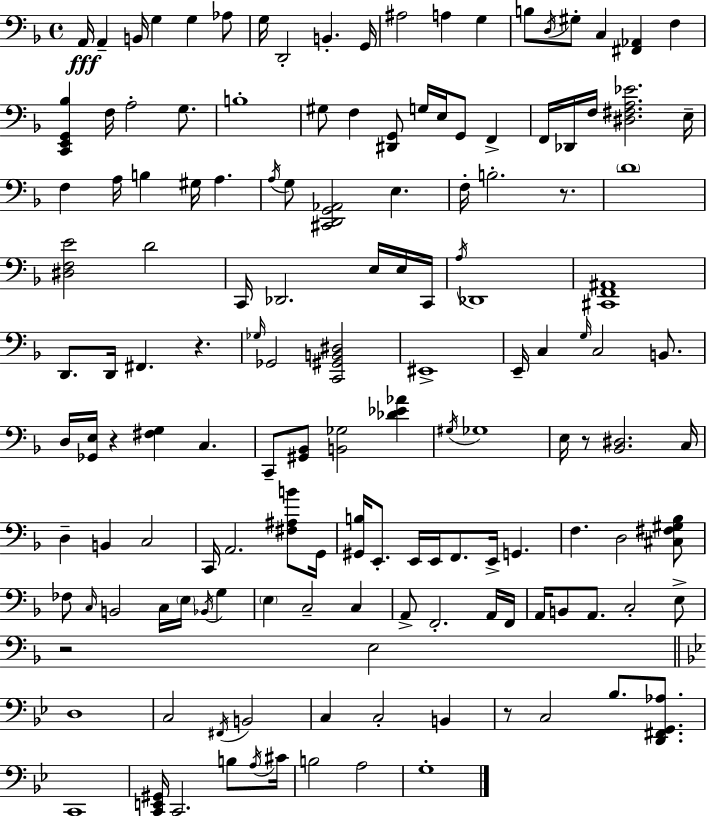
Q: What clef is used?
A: bass